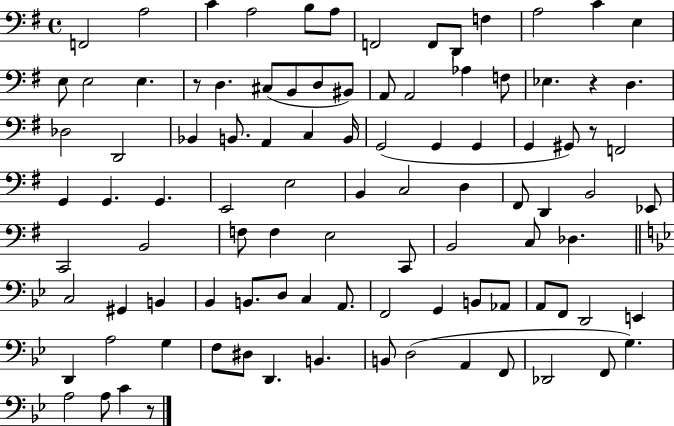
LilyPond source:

{
  \clef bass
  \time 4/4
  \defaultTimeSignature
  \key g \major
  f,2 a2 | c'4 a2 b8 a8 | f,2 f,8 d,8 f4 | a2 c'4 e4 | \break e8 e2 e4. | r8 d4. cis8( b,8 d8 bis,8) | a,8 a,2 aes4 f8 | ees4. r4 d4. | \break des2 d,2 | bes,4 b,8. a,4 c4 b,16 | g,2( g,4 g,4 | g,4 gis,8) r8 f,2 | \break g,4 g,4. g,4. | e,2 e2 | b,4 c2 d4 | fis,8 d,4 b,2 ees,8 | \break c,2 b,2 | f8 f4 e2 c,8 | b,2 c8 des4. | \bar "||" \break \key bes \major c2 gis,4 b,4 | bes,4 b,8. d8 c4 a,8. | f,2 g,4 b,8 aes,8 | a,8 f,8 d,2 e,4 | \break d,4 a2 g4 | f8 dis8 d,4. b,4. | b,8 d2( a,4 f,8 | des,2 f,8 g4.) | \break a2 a8 c'4 r8 | \bar "|."
}